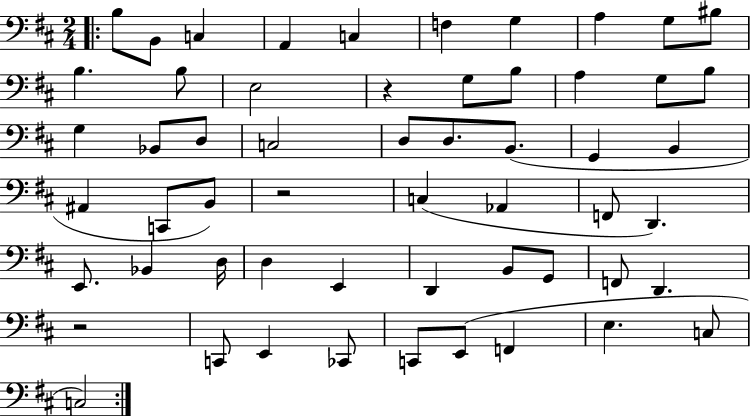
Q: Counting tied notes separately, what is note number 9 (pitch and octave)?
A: G3